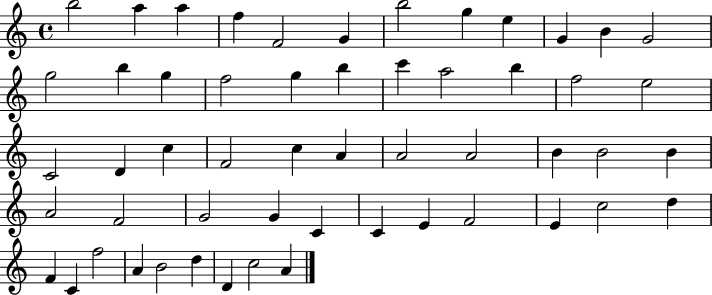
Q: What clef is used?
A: treble